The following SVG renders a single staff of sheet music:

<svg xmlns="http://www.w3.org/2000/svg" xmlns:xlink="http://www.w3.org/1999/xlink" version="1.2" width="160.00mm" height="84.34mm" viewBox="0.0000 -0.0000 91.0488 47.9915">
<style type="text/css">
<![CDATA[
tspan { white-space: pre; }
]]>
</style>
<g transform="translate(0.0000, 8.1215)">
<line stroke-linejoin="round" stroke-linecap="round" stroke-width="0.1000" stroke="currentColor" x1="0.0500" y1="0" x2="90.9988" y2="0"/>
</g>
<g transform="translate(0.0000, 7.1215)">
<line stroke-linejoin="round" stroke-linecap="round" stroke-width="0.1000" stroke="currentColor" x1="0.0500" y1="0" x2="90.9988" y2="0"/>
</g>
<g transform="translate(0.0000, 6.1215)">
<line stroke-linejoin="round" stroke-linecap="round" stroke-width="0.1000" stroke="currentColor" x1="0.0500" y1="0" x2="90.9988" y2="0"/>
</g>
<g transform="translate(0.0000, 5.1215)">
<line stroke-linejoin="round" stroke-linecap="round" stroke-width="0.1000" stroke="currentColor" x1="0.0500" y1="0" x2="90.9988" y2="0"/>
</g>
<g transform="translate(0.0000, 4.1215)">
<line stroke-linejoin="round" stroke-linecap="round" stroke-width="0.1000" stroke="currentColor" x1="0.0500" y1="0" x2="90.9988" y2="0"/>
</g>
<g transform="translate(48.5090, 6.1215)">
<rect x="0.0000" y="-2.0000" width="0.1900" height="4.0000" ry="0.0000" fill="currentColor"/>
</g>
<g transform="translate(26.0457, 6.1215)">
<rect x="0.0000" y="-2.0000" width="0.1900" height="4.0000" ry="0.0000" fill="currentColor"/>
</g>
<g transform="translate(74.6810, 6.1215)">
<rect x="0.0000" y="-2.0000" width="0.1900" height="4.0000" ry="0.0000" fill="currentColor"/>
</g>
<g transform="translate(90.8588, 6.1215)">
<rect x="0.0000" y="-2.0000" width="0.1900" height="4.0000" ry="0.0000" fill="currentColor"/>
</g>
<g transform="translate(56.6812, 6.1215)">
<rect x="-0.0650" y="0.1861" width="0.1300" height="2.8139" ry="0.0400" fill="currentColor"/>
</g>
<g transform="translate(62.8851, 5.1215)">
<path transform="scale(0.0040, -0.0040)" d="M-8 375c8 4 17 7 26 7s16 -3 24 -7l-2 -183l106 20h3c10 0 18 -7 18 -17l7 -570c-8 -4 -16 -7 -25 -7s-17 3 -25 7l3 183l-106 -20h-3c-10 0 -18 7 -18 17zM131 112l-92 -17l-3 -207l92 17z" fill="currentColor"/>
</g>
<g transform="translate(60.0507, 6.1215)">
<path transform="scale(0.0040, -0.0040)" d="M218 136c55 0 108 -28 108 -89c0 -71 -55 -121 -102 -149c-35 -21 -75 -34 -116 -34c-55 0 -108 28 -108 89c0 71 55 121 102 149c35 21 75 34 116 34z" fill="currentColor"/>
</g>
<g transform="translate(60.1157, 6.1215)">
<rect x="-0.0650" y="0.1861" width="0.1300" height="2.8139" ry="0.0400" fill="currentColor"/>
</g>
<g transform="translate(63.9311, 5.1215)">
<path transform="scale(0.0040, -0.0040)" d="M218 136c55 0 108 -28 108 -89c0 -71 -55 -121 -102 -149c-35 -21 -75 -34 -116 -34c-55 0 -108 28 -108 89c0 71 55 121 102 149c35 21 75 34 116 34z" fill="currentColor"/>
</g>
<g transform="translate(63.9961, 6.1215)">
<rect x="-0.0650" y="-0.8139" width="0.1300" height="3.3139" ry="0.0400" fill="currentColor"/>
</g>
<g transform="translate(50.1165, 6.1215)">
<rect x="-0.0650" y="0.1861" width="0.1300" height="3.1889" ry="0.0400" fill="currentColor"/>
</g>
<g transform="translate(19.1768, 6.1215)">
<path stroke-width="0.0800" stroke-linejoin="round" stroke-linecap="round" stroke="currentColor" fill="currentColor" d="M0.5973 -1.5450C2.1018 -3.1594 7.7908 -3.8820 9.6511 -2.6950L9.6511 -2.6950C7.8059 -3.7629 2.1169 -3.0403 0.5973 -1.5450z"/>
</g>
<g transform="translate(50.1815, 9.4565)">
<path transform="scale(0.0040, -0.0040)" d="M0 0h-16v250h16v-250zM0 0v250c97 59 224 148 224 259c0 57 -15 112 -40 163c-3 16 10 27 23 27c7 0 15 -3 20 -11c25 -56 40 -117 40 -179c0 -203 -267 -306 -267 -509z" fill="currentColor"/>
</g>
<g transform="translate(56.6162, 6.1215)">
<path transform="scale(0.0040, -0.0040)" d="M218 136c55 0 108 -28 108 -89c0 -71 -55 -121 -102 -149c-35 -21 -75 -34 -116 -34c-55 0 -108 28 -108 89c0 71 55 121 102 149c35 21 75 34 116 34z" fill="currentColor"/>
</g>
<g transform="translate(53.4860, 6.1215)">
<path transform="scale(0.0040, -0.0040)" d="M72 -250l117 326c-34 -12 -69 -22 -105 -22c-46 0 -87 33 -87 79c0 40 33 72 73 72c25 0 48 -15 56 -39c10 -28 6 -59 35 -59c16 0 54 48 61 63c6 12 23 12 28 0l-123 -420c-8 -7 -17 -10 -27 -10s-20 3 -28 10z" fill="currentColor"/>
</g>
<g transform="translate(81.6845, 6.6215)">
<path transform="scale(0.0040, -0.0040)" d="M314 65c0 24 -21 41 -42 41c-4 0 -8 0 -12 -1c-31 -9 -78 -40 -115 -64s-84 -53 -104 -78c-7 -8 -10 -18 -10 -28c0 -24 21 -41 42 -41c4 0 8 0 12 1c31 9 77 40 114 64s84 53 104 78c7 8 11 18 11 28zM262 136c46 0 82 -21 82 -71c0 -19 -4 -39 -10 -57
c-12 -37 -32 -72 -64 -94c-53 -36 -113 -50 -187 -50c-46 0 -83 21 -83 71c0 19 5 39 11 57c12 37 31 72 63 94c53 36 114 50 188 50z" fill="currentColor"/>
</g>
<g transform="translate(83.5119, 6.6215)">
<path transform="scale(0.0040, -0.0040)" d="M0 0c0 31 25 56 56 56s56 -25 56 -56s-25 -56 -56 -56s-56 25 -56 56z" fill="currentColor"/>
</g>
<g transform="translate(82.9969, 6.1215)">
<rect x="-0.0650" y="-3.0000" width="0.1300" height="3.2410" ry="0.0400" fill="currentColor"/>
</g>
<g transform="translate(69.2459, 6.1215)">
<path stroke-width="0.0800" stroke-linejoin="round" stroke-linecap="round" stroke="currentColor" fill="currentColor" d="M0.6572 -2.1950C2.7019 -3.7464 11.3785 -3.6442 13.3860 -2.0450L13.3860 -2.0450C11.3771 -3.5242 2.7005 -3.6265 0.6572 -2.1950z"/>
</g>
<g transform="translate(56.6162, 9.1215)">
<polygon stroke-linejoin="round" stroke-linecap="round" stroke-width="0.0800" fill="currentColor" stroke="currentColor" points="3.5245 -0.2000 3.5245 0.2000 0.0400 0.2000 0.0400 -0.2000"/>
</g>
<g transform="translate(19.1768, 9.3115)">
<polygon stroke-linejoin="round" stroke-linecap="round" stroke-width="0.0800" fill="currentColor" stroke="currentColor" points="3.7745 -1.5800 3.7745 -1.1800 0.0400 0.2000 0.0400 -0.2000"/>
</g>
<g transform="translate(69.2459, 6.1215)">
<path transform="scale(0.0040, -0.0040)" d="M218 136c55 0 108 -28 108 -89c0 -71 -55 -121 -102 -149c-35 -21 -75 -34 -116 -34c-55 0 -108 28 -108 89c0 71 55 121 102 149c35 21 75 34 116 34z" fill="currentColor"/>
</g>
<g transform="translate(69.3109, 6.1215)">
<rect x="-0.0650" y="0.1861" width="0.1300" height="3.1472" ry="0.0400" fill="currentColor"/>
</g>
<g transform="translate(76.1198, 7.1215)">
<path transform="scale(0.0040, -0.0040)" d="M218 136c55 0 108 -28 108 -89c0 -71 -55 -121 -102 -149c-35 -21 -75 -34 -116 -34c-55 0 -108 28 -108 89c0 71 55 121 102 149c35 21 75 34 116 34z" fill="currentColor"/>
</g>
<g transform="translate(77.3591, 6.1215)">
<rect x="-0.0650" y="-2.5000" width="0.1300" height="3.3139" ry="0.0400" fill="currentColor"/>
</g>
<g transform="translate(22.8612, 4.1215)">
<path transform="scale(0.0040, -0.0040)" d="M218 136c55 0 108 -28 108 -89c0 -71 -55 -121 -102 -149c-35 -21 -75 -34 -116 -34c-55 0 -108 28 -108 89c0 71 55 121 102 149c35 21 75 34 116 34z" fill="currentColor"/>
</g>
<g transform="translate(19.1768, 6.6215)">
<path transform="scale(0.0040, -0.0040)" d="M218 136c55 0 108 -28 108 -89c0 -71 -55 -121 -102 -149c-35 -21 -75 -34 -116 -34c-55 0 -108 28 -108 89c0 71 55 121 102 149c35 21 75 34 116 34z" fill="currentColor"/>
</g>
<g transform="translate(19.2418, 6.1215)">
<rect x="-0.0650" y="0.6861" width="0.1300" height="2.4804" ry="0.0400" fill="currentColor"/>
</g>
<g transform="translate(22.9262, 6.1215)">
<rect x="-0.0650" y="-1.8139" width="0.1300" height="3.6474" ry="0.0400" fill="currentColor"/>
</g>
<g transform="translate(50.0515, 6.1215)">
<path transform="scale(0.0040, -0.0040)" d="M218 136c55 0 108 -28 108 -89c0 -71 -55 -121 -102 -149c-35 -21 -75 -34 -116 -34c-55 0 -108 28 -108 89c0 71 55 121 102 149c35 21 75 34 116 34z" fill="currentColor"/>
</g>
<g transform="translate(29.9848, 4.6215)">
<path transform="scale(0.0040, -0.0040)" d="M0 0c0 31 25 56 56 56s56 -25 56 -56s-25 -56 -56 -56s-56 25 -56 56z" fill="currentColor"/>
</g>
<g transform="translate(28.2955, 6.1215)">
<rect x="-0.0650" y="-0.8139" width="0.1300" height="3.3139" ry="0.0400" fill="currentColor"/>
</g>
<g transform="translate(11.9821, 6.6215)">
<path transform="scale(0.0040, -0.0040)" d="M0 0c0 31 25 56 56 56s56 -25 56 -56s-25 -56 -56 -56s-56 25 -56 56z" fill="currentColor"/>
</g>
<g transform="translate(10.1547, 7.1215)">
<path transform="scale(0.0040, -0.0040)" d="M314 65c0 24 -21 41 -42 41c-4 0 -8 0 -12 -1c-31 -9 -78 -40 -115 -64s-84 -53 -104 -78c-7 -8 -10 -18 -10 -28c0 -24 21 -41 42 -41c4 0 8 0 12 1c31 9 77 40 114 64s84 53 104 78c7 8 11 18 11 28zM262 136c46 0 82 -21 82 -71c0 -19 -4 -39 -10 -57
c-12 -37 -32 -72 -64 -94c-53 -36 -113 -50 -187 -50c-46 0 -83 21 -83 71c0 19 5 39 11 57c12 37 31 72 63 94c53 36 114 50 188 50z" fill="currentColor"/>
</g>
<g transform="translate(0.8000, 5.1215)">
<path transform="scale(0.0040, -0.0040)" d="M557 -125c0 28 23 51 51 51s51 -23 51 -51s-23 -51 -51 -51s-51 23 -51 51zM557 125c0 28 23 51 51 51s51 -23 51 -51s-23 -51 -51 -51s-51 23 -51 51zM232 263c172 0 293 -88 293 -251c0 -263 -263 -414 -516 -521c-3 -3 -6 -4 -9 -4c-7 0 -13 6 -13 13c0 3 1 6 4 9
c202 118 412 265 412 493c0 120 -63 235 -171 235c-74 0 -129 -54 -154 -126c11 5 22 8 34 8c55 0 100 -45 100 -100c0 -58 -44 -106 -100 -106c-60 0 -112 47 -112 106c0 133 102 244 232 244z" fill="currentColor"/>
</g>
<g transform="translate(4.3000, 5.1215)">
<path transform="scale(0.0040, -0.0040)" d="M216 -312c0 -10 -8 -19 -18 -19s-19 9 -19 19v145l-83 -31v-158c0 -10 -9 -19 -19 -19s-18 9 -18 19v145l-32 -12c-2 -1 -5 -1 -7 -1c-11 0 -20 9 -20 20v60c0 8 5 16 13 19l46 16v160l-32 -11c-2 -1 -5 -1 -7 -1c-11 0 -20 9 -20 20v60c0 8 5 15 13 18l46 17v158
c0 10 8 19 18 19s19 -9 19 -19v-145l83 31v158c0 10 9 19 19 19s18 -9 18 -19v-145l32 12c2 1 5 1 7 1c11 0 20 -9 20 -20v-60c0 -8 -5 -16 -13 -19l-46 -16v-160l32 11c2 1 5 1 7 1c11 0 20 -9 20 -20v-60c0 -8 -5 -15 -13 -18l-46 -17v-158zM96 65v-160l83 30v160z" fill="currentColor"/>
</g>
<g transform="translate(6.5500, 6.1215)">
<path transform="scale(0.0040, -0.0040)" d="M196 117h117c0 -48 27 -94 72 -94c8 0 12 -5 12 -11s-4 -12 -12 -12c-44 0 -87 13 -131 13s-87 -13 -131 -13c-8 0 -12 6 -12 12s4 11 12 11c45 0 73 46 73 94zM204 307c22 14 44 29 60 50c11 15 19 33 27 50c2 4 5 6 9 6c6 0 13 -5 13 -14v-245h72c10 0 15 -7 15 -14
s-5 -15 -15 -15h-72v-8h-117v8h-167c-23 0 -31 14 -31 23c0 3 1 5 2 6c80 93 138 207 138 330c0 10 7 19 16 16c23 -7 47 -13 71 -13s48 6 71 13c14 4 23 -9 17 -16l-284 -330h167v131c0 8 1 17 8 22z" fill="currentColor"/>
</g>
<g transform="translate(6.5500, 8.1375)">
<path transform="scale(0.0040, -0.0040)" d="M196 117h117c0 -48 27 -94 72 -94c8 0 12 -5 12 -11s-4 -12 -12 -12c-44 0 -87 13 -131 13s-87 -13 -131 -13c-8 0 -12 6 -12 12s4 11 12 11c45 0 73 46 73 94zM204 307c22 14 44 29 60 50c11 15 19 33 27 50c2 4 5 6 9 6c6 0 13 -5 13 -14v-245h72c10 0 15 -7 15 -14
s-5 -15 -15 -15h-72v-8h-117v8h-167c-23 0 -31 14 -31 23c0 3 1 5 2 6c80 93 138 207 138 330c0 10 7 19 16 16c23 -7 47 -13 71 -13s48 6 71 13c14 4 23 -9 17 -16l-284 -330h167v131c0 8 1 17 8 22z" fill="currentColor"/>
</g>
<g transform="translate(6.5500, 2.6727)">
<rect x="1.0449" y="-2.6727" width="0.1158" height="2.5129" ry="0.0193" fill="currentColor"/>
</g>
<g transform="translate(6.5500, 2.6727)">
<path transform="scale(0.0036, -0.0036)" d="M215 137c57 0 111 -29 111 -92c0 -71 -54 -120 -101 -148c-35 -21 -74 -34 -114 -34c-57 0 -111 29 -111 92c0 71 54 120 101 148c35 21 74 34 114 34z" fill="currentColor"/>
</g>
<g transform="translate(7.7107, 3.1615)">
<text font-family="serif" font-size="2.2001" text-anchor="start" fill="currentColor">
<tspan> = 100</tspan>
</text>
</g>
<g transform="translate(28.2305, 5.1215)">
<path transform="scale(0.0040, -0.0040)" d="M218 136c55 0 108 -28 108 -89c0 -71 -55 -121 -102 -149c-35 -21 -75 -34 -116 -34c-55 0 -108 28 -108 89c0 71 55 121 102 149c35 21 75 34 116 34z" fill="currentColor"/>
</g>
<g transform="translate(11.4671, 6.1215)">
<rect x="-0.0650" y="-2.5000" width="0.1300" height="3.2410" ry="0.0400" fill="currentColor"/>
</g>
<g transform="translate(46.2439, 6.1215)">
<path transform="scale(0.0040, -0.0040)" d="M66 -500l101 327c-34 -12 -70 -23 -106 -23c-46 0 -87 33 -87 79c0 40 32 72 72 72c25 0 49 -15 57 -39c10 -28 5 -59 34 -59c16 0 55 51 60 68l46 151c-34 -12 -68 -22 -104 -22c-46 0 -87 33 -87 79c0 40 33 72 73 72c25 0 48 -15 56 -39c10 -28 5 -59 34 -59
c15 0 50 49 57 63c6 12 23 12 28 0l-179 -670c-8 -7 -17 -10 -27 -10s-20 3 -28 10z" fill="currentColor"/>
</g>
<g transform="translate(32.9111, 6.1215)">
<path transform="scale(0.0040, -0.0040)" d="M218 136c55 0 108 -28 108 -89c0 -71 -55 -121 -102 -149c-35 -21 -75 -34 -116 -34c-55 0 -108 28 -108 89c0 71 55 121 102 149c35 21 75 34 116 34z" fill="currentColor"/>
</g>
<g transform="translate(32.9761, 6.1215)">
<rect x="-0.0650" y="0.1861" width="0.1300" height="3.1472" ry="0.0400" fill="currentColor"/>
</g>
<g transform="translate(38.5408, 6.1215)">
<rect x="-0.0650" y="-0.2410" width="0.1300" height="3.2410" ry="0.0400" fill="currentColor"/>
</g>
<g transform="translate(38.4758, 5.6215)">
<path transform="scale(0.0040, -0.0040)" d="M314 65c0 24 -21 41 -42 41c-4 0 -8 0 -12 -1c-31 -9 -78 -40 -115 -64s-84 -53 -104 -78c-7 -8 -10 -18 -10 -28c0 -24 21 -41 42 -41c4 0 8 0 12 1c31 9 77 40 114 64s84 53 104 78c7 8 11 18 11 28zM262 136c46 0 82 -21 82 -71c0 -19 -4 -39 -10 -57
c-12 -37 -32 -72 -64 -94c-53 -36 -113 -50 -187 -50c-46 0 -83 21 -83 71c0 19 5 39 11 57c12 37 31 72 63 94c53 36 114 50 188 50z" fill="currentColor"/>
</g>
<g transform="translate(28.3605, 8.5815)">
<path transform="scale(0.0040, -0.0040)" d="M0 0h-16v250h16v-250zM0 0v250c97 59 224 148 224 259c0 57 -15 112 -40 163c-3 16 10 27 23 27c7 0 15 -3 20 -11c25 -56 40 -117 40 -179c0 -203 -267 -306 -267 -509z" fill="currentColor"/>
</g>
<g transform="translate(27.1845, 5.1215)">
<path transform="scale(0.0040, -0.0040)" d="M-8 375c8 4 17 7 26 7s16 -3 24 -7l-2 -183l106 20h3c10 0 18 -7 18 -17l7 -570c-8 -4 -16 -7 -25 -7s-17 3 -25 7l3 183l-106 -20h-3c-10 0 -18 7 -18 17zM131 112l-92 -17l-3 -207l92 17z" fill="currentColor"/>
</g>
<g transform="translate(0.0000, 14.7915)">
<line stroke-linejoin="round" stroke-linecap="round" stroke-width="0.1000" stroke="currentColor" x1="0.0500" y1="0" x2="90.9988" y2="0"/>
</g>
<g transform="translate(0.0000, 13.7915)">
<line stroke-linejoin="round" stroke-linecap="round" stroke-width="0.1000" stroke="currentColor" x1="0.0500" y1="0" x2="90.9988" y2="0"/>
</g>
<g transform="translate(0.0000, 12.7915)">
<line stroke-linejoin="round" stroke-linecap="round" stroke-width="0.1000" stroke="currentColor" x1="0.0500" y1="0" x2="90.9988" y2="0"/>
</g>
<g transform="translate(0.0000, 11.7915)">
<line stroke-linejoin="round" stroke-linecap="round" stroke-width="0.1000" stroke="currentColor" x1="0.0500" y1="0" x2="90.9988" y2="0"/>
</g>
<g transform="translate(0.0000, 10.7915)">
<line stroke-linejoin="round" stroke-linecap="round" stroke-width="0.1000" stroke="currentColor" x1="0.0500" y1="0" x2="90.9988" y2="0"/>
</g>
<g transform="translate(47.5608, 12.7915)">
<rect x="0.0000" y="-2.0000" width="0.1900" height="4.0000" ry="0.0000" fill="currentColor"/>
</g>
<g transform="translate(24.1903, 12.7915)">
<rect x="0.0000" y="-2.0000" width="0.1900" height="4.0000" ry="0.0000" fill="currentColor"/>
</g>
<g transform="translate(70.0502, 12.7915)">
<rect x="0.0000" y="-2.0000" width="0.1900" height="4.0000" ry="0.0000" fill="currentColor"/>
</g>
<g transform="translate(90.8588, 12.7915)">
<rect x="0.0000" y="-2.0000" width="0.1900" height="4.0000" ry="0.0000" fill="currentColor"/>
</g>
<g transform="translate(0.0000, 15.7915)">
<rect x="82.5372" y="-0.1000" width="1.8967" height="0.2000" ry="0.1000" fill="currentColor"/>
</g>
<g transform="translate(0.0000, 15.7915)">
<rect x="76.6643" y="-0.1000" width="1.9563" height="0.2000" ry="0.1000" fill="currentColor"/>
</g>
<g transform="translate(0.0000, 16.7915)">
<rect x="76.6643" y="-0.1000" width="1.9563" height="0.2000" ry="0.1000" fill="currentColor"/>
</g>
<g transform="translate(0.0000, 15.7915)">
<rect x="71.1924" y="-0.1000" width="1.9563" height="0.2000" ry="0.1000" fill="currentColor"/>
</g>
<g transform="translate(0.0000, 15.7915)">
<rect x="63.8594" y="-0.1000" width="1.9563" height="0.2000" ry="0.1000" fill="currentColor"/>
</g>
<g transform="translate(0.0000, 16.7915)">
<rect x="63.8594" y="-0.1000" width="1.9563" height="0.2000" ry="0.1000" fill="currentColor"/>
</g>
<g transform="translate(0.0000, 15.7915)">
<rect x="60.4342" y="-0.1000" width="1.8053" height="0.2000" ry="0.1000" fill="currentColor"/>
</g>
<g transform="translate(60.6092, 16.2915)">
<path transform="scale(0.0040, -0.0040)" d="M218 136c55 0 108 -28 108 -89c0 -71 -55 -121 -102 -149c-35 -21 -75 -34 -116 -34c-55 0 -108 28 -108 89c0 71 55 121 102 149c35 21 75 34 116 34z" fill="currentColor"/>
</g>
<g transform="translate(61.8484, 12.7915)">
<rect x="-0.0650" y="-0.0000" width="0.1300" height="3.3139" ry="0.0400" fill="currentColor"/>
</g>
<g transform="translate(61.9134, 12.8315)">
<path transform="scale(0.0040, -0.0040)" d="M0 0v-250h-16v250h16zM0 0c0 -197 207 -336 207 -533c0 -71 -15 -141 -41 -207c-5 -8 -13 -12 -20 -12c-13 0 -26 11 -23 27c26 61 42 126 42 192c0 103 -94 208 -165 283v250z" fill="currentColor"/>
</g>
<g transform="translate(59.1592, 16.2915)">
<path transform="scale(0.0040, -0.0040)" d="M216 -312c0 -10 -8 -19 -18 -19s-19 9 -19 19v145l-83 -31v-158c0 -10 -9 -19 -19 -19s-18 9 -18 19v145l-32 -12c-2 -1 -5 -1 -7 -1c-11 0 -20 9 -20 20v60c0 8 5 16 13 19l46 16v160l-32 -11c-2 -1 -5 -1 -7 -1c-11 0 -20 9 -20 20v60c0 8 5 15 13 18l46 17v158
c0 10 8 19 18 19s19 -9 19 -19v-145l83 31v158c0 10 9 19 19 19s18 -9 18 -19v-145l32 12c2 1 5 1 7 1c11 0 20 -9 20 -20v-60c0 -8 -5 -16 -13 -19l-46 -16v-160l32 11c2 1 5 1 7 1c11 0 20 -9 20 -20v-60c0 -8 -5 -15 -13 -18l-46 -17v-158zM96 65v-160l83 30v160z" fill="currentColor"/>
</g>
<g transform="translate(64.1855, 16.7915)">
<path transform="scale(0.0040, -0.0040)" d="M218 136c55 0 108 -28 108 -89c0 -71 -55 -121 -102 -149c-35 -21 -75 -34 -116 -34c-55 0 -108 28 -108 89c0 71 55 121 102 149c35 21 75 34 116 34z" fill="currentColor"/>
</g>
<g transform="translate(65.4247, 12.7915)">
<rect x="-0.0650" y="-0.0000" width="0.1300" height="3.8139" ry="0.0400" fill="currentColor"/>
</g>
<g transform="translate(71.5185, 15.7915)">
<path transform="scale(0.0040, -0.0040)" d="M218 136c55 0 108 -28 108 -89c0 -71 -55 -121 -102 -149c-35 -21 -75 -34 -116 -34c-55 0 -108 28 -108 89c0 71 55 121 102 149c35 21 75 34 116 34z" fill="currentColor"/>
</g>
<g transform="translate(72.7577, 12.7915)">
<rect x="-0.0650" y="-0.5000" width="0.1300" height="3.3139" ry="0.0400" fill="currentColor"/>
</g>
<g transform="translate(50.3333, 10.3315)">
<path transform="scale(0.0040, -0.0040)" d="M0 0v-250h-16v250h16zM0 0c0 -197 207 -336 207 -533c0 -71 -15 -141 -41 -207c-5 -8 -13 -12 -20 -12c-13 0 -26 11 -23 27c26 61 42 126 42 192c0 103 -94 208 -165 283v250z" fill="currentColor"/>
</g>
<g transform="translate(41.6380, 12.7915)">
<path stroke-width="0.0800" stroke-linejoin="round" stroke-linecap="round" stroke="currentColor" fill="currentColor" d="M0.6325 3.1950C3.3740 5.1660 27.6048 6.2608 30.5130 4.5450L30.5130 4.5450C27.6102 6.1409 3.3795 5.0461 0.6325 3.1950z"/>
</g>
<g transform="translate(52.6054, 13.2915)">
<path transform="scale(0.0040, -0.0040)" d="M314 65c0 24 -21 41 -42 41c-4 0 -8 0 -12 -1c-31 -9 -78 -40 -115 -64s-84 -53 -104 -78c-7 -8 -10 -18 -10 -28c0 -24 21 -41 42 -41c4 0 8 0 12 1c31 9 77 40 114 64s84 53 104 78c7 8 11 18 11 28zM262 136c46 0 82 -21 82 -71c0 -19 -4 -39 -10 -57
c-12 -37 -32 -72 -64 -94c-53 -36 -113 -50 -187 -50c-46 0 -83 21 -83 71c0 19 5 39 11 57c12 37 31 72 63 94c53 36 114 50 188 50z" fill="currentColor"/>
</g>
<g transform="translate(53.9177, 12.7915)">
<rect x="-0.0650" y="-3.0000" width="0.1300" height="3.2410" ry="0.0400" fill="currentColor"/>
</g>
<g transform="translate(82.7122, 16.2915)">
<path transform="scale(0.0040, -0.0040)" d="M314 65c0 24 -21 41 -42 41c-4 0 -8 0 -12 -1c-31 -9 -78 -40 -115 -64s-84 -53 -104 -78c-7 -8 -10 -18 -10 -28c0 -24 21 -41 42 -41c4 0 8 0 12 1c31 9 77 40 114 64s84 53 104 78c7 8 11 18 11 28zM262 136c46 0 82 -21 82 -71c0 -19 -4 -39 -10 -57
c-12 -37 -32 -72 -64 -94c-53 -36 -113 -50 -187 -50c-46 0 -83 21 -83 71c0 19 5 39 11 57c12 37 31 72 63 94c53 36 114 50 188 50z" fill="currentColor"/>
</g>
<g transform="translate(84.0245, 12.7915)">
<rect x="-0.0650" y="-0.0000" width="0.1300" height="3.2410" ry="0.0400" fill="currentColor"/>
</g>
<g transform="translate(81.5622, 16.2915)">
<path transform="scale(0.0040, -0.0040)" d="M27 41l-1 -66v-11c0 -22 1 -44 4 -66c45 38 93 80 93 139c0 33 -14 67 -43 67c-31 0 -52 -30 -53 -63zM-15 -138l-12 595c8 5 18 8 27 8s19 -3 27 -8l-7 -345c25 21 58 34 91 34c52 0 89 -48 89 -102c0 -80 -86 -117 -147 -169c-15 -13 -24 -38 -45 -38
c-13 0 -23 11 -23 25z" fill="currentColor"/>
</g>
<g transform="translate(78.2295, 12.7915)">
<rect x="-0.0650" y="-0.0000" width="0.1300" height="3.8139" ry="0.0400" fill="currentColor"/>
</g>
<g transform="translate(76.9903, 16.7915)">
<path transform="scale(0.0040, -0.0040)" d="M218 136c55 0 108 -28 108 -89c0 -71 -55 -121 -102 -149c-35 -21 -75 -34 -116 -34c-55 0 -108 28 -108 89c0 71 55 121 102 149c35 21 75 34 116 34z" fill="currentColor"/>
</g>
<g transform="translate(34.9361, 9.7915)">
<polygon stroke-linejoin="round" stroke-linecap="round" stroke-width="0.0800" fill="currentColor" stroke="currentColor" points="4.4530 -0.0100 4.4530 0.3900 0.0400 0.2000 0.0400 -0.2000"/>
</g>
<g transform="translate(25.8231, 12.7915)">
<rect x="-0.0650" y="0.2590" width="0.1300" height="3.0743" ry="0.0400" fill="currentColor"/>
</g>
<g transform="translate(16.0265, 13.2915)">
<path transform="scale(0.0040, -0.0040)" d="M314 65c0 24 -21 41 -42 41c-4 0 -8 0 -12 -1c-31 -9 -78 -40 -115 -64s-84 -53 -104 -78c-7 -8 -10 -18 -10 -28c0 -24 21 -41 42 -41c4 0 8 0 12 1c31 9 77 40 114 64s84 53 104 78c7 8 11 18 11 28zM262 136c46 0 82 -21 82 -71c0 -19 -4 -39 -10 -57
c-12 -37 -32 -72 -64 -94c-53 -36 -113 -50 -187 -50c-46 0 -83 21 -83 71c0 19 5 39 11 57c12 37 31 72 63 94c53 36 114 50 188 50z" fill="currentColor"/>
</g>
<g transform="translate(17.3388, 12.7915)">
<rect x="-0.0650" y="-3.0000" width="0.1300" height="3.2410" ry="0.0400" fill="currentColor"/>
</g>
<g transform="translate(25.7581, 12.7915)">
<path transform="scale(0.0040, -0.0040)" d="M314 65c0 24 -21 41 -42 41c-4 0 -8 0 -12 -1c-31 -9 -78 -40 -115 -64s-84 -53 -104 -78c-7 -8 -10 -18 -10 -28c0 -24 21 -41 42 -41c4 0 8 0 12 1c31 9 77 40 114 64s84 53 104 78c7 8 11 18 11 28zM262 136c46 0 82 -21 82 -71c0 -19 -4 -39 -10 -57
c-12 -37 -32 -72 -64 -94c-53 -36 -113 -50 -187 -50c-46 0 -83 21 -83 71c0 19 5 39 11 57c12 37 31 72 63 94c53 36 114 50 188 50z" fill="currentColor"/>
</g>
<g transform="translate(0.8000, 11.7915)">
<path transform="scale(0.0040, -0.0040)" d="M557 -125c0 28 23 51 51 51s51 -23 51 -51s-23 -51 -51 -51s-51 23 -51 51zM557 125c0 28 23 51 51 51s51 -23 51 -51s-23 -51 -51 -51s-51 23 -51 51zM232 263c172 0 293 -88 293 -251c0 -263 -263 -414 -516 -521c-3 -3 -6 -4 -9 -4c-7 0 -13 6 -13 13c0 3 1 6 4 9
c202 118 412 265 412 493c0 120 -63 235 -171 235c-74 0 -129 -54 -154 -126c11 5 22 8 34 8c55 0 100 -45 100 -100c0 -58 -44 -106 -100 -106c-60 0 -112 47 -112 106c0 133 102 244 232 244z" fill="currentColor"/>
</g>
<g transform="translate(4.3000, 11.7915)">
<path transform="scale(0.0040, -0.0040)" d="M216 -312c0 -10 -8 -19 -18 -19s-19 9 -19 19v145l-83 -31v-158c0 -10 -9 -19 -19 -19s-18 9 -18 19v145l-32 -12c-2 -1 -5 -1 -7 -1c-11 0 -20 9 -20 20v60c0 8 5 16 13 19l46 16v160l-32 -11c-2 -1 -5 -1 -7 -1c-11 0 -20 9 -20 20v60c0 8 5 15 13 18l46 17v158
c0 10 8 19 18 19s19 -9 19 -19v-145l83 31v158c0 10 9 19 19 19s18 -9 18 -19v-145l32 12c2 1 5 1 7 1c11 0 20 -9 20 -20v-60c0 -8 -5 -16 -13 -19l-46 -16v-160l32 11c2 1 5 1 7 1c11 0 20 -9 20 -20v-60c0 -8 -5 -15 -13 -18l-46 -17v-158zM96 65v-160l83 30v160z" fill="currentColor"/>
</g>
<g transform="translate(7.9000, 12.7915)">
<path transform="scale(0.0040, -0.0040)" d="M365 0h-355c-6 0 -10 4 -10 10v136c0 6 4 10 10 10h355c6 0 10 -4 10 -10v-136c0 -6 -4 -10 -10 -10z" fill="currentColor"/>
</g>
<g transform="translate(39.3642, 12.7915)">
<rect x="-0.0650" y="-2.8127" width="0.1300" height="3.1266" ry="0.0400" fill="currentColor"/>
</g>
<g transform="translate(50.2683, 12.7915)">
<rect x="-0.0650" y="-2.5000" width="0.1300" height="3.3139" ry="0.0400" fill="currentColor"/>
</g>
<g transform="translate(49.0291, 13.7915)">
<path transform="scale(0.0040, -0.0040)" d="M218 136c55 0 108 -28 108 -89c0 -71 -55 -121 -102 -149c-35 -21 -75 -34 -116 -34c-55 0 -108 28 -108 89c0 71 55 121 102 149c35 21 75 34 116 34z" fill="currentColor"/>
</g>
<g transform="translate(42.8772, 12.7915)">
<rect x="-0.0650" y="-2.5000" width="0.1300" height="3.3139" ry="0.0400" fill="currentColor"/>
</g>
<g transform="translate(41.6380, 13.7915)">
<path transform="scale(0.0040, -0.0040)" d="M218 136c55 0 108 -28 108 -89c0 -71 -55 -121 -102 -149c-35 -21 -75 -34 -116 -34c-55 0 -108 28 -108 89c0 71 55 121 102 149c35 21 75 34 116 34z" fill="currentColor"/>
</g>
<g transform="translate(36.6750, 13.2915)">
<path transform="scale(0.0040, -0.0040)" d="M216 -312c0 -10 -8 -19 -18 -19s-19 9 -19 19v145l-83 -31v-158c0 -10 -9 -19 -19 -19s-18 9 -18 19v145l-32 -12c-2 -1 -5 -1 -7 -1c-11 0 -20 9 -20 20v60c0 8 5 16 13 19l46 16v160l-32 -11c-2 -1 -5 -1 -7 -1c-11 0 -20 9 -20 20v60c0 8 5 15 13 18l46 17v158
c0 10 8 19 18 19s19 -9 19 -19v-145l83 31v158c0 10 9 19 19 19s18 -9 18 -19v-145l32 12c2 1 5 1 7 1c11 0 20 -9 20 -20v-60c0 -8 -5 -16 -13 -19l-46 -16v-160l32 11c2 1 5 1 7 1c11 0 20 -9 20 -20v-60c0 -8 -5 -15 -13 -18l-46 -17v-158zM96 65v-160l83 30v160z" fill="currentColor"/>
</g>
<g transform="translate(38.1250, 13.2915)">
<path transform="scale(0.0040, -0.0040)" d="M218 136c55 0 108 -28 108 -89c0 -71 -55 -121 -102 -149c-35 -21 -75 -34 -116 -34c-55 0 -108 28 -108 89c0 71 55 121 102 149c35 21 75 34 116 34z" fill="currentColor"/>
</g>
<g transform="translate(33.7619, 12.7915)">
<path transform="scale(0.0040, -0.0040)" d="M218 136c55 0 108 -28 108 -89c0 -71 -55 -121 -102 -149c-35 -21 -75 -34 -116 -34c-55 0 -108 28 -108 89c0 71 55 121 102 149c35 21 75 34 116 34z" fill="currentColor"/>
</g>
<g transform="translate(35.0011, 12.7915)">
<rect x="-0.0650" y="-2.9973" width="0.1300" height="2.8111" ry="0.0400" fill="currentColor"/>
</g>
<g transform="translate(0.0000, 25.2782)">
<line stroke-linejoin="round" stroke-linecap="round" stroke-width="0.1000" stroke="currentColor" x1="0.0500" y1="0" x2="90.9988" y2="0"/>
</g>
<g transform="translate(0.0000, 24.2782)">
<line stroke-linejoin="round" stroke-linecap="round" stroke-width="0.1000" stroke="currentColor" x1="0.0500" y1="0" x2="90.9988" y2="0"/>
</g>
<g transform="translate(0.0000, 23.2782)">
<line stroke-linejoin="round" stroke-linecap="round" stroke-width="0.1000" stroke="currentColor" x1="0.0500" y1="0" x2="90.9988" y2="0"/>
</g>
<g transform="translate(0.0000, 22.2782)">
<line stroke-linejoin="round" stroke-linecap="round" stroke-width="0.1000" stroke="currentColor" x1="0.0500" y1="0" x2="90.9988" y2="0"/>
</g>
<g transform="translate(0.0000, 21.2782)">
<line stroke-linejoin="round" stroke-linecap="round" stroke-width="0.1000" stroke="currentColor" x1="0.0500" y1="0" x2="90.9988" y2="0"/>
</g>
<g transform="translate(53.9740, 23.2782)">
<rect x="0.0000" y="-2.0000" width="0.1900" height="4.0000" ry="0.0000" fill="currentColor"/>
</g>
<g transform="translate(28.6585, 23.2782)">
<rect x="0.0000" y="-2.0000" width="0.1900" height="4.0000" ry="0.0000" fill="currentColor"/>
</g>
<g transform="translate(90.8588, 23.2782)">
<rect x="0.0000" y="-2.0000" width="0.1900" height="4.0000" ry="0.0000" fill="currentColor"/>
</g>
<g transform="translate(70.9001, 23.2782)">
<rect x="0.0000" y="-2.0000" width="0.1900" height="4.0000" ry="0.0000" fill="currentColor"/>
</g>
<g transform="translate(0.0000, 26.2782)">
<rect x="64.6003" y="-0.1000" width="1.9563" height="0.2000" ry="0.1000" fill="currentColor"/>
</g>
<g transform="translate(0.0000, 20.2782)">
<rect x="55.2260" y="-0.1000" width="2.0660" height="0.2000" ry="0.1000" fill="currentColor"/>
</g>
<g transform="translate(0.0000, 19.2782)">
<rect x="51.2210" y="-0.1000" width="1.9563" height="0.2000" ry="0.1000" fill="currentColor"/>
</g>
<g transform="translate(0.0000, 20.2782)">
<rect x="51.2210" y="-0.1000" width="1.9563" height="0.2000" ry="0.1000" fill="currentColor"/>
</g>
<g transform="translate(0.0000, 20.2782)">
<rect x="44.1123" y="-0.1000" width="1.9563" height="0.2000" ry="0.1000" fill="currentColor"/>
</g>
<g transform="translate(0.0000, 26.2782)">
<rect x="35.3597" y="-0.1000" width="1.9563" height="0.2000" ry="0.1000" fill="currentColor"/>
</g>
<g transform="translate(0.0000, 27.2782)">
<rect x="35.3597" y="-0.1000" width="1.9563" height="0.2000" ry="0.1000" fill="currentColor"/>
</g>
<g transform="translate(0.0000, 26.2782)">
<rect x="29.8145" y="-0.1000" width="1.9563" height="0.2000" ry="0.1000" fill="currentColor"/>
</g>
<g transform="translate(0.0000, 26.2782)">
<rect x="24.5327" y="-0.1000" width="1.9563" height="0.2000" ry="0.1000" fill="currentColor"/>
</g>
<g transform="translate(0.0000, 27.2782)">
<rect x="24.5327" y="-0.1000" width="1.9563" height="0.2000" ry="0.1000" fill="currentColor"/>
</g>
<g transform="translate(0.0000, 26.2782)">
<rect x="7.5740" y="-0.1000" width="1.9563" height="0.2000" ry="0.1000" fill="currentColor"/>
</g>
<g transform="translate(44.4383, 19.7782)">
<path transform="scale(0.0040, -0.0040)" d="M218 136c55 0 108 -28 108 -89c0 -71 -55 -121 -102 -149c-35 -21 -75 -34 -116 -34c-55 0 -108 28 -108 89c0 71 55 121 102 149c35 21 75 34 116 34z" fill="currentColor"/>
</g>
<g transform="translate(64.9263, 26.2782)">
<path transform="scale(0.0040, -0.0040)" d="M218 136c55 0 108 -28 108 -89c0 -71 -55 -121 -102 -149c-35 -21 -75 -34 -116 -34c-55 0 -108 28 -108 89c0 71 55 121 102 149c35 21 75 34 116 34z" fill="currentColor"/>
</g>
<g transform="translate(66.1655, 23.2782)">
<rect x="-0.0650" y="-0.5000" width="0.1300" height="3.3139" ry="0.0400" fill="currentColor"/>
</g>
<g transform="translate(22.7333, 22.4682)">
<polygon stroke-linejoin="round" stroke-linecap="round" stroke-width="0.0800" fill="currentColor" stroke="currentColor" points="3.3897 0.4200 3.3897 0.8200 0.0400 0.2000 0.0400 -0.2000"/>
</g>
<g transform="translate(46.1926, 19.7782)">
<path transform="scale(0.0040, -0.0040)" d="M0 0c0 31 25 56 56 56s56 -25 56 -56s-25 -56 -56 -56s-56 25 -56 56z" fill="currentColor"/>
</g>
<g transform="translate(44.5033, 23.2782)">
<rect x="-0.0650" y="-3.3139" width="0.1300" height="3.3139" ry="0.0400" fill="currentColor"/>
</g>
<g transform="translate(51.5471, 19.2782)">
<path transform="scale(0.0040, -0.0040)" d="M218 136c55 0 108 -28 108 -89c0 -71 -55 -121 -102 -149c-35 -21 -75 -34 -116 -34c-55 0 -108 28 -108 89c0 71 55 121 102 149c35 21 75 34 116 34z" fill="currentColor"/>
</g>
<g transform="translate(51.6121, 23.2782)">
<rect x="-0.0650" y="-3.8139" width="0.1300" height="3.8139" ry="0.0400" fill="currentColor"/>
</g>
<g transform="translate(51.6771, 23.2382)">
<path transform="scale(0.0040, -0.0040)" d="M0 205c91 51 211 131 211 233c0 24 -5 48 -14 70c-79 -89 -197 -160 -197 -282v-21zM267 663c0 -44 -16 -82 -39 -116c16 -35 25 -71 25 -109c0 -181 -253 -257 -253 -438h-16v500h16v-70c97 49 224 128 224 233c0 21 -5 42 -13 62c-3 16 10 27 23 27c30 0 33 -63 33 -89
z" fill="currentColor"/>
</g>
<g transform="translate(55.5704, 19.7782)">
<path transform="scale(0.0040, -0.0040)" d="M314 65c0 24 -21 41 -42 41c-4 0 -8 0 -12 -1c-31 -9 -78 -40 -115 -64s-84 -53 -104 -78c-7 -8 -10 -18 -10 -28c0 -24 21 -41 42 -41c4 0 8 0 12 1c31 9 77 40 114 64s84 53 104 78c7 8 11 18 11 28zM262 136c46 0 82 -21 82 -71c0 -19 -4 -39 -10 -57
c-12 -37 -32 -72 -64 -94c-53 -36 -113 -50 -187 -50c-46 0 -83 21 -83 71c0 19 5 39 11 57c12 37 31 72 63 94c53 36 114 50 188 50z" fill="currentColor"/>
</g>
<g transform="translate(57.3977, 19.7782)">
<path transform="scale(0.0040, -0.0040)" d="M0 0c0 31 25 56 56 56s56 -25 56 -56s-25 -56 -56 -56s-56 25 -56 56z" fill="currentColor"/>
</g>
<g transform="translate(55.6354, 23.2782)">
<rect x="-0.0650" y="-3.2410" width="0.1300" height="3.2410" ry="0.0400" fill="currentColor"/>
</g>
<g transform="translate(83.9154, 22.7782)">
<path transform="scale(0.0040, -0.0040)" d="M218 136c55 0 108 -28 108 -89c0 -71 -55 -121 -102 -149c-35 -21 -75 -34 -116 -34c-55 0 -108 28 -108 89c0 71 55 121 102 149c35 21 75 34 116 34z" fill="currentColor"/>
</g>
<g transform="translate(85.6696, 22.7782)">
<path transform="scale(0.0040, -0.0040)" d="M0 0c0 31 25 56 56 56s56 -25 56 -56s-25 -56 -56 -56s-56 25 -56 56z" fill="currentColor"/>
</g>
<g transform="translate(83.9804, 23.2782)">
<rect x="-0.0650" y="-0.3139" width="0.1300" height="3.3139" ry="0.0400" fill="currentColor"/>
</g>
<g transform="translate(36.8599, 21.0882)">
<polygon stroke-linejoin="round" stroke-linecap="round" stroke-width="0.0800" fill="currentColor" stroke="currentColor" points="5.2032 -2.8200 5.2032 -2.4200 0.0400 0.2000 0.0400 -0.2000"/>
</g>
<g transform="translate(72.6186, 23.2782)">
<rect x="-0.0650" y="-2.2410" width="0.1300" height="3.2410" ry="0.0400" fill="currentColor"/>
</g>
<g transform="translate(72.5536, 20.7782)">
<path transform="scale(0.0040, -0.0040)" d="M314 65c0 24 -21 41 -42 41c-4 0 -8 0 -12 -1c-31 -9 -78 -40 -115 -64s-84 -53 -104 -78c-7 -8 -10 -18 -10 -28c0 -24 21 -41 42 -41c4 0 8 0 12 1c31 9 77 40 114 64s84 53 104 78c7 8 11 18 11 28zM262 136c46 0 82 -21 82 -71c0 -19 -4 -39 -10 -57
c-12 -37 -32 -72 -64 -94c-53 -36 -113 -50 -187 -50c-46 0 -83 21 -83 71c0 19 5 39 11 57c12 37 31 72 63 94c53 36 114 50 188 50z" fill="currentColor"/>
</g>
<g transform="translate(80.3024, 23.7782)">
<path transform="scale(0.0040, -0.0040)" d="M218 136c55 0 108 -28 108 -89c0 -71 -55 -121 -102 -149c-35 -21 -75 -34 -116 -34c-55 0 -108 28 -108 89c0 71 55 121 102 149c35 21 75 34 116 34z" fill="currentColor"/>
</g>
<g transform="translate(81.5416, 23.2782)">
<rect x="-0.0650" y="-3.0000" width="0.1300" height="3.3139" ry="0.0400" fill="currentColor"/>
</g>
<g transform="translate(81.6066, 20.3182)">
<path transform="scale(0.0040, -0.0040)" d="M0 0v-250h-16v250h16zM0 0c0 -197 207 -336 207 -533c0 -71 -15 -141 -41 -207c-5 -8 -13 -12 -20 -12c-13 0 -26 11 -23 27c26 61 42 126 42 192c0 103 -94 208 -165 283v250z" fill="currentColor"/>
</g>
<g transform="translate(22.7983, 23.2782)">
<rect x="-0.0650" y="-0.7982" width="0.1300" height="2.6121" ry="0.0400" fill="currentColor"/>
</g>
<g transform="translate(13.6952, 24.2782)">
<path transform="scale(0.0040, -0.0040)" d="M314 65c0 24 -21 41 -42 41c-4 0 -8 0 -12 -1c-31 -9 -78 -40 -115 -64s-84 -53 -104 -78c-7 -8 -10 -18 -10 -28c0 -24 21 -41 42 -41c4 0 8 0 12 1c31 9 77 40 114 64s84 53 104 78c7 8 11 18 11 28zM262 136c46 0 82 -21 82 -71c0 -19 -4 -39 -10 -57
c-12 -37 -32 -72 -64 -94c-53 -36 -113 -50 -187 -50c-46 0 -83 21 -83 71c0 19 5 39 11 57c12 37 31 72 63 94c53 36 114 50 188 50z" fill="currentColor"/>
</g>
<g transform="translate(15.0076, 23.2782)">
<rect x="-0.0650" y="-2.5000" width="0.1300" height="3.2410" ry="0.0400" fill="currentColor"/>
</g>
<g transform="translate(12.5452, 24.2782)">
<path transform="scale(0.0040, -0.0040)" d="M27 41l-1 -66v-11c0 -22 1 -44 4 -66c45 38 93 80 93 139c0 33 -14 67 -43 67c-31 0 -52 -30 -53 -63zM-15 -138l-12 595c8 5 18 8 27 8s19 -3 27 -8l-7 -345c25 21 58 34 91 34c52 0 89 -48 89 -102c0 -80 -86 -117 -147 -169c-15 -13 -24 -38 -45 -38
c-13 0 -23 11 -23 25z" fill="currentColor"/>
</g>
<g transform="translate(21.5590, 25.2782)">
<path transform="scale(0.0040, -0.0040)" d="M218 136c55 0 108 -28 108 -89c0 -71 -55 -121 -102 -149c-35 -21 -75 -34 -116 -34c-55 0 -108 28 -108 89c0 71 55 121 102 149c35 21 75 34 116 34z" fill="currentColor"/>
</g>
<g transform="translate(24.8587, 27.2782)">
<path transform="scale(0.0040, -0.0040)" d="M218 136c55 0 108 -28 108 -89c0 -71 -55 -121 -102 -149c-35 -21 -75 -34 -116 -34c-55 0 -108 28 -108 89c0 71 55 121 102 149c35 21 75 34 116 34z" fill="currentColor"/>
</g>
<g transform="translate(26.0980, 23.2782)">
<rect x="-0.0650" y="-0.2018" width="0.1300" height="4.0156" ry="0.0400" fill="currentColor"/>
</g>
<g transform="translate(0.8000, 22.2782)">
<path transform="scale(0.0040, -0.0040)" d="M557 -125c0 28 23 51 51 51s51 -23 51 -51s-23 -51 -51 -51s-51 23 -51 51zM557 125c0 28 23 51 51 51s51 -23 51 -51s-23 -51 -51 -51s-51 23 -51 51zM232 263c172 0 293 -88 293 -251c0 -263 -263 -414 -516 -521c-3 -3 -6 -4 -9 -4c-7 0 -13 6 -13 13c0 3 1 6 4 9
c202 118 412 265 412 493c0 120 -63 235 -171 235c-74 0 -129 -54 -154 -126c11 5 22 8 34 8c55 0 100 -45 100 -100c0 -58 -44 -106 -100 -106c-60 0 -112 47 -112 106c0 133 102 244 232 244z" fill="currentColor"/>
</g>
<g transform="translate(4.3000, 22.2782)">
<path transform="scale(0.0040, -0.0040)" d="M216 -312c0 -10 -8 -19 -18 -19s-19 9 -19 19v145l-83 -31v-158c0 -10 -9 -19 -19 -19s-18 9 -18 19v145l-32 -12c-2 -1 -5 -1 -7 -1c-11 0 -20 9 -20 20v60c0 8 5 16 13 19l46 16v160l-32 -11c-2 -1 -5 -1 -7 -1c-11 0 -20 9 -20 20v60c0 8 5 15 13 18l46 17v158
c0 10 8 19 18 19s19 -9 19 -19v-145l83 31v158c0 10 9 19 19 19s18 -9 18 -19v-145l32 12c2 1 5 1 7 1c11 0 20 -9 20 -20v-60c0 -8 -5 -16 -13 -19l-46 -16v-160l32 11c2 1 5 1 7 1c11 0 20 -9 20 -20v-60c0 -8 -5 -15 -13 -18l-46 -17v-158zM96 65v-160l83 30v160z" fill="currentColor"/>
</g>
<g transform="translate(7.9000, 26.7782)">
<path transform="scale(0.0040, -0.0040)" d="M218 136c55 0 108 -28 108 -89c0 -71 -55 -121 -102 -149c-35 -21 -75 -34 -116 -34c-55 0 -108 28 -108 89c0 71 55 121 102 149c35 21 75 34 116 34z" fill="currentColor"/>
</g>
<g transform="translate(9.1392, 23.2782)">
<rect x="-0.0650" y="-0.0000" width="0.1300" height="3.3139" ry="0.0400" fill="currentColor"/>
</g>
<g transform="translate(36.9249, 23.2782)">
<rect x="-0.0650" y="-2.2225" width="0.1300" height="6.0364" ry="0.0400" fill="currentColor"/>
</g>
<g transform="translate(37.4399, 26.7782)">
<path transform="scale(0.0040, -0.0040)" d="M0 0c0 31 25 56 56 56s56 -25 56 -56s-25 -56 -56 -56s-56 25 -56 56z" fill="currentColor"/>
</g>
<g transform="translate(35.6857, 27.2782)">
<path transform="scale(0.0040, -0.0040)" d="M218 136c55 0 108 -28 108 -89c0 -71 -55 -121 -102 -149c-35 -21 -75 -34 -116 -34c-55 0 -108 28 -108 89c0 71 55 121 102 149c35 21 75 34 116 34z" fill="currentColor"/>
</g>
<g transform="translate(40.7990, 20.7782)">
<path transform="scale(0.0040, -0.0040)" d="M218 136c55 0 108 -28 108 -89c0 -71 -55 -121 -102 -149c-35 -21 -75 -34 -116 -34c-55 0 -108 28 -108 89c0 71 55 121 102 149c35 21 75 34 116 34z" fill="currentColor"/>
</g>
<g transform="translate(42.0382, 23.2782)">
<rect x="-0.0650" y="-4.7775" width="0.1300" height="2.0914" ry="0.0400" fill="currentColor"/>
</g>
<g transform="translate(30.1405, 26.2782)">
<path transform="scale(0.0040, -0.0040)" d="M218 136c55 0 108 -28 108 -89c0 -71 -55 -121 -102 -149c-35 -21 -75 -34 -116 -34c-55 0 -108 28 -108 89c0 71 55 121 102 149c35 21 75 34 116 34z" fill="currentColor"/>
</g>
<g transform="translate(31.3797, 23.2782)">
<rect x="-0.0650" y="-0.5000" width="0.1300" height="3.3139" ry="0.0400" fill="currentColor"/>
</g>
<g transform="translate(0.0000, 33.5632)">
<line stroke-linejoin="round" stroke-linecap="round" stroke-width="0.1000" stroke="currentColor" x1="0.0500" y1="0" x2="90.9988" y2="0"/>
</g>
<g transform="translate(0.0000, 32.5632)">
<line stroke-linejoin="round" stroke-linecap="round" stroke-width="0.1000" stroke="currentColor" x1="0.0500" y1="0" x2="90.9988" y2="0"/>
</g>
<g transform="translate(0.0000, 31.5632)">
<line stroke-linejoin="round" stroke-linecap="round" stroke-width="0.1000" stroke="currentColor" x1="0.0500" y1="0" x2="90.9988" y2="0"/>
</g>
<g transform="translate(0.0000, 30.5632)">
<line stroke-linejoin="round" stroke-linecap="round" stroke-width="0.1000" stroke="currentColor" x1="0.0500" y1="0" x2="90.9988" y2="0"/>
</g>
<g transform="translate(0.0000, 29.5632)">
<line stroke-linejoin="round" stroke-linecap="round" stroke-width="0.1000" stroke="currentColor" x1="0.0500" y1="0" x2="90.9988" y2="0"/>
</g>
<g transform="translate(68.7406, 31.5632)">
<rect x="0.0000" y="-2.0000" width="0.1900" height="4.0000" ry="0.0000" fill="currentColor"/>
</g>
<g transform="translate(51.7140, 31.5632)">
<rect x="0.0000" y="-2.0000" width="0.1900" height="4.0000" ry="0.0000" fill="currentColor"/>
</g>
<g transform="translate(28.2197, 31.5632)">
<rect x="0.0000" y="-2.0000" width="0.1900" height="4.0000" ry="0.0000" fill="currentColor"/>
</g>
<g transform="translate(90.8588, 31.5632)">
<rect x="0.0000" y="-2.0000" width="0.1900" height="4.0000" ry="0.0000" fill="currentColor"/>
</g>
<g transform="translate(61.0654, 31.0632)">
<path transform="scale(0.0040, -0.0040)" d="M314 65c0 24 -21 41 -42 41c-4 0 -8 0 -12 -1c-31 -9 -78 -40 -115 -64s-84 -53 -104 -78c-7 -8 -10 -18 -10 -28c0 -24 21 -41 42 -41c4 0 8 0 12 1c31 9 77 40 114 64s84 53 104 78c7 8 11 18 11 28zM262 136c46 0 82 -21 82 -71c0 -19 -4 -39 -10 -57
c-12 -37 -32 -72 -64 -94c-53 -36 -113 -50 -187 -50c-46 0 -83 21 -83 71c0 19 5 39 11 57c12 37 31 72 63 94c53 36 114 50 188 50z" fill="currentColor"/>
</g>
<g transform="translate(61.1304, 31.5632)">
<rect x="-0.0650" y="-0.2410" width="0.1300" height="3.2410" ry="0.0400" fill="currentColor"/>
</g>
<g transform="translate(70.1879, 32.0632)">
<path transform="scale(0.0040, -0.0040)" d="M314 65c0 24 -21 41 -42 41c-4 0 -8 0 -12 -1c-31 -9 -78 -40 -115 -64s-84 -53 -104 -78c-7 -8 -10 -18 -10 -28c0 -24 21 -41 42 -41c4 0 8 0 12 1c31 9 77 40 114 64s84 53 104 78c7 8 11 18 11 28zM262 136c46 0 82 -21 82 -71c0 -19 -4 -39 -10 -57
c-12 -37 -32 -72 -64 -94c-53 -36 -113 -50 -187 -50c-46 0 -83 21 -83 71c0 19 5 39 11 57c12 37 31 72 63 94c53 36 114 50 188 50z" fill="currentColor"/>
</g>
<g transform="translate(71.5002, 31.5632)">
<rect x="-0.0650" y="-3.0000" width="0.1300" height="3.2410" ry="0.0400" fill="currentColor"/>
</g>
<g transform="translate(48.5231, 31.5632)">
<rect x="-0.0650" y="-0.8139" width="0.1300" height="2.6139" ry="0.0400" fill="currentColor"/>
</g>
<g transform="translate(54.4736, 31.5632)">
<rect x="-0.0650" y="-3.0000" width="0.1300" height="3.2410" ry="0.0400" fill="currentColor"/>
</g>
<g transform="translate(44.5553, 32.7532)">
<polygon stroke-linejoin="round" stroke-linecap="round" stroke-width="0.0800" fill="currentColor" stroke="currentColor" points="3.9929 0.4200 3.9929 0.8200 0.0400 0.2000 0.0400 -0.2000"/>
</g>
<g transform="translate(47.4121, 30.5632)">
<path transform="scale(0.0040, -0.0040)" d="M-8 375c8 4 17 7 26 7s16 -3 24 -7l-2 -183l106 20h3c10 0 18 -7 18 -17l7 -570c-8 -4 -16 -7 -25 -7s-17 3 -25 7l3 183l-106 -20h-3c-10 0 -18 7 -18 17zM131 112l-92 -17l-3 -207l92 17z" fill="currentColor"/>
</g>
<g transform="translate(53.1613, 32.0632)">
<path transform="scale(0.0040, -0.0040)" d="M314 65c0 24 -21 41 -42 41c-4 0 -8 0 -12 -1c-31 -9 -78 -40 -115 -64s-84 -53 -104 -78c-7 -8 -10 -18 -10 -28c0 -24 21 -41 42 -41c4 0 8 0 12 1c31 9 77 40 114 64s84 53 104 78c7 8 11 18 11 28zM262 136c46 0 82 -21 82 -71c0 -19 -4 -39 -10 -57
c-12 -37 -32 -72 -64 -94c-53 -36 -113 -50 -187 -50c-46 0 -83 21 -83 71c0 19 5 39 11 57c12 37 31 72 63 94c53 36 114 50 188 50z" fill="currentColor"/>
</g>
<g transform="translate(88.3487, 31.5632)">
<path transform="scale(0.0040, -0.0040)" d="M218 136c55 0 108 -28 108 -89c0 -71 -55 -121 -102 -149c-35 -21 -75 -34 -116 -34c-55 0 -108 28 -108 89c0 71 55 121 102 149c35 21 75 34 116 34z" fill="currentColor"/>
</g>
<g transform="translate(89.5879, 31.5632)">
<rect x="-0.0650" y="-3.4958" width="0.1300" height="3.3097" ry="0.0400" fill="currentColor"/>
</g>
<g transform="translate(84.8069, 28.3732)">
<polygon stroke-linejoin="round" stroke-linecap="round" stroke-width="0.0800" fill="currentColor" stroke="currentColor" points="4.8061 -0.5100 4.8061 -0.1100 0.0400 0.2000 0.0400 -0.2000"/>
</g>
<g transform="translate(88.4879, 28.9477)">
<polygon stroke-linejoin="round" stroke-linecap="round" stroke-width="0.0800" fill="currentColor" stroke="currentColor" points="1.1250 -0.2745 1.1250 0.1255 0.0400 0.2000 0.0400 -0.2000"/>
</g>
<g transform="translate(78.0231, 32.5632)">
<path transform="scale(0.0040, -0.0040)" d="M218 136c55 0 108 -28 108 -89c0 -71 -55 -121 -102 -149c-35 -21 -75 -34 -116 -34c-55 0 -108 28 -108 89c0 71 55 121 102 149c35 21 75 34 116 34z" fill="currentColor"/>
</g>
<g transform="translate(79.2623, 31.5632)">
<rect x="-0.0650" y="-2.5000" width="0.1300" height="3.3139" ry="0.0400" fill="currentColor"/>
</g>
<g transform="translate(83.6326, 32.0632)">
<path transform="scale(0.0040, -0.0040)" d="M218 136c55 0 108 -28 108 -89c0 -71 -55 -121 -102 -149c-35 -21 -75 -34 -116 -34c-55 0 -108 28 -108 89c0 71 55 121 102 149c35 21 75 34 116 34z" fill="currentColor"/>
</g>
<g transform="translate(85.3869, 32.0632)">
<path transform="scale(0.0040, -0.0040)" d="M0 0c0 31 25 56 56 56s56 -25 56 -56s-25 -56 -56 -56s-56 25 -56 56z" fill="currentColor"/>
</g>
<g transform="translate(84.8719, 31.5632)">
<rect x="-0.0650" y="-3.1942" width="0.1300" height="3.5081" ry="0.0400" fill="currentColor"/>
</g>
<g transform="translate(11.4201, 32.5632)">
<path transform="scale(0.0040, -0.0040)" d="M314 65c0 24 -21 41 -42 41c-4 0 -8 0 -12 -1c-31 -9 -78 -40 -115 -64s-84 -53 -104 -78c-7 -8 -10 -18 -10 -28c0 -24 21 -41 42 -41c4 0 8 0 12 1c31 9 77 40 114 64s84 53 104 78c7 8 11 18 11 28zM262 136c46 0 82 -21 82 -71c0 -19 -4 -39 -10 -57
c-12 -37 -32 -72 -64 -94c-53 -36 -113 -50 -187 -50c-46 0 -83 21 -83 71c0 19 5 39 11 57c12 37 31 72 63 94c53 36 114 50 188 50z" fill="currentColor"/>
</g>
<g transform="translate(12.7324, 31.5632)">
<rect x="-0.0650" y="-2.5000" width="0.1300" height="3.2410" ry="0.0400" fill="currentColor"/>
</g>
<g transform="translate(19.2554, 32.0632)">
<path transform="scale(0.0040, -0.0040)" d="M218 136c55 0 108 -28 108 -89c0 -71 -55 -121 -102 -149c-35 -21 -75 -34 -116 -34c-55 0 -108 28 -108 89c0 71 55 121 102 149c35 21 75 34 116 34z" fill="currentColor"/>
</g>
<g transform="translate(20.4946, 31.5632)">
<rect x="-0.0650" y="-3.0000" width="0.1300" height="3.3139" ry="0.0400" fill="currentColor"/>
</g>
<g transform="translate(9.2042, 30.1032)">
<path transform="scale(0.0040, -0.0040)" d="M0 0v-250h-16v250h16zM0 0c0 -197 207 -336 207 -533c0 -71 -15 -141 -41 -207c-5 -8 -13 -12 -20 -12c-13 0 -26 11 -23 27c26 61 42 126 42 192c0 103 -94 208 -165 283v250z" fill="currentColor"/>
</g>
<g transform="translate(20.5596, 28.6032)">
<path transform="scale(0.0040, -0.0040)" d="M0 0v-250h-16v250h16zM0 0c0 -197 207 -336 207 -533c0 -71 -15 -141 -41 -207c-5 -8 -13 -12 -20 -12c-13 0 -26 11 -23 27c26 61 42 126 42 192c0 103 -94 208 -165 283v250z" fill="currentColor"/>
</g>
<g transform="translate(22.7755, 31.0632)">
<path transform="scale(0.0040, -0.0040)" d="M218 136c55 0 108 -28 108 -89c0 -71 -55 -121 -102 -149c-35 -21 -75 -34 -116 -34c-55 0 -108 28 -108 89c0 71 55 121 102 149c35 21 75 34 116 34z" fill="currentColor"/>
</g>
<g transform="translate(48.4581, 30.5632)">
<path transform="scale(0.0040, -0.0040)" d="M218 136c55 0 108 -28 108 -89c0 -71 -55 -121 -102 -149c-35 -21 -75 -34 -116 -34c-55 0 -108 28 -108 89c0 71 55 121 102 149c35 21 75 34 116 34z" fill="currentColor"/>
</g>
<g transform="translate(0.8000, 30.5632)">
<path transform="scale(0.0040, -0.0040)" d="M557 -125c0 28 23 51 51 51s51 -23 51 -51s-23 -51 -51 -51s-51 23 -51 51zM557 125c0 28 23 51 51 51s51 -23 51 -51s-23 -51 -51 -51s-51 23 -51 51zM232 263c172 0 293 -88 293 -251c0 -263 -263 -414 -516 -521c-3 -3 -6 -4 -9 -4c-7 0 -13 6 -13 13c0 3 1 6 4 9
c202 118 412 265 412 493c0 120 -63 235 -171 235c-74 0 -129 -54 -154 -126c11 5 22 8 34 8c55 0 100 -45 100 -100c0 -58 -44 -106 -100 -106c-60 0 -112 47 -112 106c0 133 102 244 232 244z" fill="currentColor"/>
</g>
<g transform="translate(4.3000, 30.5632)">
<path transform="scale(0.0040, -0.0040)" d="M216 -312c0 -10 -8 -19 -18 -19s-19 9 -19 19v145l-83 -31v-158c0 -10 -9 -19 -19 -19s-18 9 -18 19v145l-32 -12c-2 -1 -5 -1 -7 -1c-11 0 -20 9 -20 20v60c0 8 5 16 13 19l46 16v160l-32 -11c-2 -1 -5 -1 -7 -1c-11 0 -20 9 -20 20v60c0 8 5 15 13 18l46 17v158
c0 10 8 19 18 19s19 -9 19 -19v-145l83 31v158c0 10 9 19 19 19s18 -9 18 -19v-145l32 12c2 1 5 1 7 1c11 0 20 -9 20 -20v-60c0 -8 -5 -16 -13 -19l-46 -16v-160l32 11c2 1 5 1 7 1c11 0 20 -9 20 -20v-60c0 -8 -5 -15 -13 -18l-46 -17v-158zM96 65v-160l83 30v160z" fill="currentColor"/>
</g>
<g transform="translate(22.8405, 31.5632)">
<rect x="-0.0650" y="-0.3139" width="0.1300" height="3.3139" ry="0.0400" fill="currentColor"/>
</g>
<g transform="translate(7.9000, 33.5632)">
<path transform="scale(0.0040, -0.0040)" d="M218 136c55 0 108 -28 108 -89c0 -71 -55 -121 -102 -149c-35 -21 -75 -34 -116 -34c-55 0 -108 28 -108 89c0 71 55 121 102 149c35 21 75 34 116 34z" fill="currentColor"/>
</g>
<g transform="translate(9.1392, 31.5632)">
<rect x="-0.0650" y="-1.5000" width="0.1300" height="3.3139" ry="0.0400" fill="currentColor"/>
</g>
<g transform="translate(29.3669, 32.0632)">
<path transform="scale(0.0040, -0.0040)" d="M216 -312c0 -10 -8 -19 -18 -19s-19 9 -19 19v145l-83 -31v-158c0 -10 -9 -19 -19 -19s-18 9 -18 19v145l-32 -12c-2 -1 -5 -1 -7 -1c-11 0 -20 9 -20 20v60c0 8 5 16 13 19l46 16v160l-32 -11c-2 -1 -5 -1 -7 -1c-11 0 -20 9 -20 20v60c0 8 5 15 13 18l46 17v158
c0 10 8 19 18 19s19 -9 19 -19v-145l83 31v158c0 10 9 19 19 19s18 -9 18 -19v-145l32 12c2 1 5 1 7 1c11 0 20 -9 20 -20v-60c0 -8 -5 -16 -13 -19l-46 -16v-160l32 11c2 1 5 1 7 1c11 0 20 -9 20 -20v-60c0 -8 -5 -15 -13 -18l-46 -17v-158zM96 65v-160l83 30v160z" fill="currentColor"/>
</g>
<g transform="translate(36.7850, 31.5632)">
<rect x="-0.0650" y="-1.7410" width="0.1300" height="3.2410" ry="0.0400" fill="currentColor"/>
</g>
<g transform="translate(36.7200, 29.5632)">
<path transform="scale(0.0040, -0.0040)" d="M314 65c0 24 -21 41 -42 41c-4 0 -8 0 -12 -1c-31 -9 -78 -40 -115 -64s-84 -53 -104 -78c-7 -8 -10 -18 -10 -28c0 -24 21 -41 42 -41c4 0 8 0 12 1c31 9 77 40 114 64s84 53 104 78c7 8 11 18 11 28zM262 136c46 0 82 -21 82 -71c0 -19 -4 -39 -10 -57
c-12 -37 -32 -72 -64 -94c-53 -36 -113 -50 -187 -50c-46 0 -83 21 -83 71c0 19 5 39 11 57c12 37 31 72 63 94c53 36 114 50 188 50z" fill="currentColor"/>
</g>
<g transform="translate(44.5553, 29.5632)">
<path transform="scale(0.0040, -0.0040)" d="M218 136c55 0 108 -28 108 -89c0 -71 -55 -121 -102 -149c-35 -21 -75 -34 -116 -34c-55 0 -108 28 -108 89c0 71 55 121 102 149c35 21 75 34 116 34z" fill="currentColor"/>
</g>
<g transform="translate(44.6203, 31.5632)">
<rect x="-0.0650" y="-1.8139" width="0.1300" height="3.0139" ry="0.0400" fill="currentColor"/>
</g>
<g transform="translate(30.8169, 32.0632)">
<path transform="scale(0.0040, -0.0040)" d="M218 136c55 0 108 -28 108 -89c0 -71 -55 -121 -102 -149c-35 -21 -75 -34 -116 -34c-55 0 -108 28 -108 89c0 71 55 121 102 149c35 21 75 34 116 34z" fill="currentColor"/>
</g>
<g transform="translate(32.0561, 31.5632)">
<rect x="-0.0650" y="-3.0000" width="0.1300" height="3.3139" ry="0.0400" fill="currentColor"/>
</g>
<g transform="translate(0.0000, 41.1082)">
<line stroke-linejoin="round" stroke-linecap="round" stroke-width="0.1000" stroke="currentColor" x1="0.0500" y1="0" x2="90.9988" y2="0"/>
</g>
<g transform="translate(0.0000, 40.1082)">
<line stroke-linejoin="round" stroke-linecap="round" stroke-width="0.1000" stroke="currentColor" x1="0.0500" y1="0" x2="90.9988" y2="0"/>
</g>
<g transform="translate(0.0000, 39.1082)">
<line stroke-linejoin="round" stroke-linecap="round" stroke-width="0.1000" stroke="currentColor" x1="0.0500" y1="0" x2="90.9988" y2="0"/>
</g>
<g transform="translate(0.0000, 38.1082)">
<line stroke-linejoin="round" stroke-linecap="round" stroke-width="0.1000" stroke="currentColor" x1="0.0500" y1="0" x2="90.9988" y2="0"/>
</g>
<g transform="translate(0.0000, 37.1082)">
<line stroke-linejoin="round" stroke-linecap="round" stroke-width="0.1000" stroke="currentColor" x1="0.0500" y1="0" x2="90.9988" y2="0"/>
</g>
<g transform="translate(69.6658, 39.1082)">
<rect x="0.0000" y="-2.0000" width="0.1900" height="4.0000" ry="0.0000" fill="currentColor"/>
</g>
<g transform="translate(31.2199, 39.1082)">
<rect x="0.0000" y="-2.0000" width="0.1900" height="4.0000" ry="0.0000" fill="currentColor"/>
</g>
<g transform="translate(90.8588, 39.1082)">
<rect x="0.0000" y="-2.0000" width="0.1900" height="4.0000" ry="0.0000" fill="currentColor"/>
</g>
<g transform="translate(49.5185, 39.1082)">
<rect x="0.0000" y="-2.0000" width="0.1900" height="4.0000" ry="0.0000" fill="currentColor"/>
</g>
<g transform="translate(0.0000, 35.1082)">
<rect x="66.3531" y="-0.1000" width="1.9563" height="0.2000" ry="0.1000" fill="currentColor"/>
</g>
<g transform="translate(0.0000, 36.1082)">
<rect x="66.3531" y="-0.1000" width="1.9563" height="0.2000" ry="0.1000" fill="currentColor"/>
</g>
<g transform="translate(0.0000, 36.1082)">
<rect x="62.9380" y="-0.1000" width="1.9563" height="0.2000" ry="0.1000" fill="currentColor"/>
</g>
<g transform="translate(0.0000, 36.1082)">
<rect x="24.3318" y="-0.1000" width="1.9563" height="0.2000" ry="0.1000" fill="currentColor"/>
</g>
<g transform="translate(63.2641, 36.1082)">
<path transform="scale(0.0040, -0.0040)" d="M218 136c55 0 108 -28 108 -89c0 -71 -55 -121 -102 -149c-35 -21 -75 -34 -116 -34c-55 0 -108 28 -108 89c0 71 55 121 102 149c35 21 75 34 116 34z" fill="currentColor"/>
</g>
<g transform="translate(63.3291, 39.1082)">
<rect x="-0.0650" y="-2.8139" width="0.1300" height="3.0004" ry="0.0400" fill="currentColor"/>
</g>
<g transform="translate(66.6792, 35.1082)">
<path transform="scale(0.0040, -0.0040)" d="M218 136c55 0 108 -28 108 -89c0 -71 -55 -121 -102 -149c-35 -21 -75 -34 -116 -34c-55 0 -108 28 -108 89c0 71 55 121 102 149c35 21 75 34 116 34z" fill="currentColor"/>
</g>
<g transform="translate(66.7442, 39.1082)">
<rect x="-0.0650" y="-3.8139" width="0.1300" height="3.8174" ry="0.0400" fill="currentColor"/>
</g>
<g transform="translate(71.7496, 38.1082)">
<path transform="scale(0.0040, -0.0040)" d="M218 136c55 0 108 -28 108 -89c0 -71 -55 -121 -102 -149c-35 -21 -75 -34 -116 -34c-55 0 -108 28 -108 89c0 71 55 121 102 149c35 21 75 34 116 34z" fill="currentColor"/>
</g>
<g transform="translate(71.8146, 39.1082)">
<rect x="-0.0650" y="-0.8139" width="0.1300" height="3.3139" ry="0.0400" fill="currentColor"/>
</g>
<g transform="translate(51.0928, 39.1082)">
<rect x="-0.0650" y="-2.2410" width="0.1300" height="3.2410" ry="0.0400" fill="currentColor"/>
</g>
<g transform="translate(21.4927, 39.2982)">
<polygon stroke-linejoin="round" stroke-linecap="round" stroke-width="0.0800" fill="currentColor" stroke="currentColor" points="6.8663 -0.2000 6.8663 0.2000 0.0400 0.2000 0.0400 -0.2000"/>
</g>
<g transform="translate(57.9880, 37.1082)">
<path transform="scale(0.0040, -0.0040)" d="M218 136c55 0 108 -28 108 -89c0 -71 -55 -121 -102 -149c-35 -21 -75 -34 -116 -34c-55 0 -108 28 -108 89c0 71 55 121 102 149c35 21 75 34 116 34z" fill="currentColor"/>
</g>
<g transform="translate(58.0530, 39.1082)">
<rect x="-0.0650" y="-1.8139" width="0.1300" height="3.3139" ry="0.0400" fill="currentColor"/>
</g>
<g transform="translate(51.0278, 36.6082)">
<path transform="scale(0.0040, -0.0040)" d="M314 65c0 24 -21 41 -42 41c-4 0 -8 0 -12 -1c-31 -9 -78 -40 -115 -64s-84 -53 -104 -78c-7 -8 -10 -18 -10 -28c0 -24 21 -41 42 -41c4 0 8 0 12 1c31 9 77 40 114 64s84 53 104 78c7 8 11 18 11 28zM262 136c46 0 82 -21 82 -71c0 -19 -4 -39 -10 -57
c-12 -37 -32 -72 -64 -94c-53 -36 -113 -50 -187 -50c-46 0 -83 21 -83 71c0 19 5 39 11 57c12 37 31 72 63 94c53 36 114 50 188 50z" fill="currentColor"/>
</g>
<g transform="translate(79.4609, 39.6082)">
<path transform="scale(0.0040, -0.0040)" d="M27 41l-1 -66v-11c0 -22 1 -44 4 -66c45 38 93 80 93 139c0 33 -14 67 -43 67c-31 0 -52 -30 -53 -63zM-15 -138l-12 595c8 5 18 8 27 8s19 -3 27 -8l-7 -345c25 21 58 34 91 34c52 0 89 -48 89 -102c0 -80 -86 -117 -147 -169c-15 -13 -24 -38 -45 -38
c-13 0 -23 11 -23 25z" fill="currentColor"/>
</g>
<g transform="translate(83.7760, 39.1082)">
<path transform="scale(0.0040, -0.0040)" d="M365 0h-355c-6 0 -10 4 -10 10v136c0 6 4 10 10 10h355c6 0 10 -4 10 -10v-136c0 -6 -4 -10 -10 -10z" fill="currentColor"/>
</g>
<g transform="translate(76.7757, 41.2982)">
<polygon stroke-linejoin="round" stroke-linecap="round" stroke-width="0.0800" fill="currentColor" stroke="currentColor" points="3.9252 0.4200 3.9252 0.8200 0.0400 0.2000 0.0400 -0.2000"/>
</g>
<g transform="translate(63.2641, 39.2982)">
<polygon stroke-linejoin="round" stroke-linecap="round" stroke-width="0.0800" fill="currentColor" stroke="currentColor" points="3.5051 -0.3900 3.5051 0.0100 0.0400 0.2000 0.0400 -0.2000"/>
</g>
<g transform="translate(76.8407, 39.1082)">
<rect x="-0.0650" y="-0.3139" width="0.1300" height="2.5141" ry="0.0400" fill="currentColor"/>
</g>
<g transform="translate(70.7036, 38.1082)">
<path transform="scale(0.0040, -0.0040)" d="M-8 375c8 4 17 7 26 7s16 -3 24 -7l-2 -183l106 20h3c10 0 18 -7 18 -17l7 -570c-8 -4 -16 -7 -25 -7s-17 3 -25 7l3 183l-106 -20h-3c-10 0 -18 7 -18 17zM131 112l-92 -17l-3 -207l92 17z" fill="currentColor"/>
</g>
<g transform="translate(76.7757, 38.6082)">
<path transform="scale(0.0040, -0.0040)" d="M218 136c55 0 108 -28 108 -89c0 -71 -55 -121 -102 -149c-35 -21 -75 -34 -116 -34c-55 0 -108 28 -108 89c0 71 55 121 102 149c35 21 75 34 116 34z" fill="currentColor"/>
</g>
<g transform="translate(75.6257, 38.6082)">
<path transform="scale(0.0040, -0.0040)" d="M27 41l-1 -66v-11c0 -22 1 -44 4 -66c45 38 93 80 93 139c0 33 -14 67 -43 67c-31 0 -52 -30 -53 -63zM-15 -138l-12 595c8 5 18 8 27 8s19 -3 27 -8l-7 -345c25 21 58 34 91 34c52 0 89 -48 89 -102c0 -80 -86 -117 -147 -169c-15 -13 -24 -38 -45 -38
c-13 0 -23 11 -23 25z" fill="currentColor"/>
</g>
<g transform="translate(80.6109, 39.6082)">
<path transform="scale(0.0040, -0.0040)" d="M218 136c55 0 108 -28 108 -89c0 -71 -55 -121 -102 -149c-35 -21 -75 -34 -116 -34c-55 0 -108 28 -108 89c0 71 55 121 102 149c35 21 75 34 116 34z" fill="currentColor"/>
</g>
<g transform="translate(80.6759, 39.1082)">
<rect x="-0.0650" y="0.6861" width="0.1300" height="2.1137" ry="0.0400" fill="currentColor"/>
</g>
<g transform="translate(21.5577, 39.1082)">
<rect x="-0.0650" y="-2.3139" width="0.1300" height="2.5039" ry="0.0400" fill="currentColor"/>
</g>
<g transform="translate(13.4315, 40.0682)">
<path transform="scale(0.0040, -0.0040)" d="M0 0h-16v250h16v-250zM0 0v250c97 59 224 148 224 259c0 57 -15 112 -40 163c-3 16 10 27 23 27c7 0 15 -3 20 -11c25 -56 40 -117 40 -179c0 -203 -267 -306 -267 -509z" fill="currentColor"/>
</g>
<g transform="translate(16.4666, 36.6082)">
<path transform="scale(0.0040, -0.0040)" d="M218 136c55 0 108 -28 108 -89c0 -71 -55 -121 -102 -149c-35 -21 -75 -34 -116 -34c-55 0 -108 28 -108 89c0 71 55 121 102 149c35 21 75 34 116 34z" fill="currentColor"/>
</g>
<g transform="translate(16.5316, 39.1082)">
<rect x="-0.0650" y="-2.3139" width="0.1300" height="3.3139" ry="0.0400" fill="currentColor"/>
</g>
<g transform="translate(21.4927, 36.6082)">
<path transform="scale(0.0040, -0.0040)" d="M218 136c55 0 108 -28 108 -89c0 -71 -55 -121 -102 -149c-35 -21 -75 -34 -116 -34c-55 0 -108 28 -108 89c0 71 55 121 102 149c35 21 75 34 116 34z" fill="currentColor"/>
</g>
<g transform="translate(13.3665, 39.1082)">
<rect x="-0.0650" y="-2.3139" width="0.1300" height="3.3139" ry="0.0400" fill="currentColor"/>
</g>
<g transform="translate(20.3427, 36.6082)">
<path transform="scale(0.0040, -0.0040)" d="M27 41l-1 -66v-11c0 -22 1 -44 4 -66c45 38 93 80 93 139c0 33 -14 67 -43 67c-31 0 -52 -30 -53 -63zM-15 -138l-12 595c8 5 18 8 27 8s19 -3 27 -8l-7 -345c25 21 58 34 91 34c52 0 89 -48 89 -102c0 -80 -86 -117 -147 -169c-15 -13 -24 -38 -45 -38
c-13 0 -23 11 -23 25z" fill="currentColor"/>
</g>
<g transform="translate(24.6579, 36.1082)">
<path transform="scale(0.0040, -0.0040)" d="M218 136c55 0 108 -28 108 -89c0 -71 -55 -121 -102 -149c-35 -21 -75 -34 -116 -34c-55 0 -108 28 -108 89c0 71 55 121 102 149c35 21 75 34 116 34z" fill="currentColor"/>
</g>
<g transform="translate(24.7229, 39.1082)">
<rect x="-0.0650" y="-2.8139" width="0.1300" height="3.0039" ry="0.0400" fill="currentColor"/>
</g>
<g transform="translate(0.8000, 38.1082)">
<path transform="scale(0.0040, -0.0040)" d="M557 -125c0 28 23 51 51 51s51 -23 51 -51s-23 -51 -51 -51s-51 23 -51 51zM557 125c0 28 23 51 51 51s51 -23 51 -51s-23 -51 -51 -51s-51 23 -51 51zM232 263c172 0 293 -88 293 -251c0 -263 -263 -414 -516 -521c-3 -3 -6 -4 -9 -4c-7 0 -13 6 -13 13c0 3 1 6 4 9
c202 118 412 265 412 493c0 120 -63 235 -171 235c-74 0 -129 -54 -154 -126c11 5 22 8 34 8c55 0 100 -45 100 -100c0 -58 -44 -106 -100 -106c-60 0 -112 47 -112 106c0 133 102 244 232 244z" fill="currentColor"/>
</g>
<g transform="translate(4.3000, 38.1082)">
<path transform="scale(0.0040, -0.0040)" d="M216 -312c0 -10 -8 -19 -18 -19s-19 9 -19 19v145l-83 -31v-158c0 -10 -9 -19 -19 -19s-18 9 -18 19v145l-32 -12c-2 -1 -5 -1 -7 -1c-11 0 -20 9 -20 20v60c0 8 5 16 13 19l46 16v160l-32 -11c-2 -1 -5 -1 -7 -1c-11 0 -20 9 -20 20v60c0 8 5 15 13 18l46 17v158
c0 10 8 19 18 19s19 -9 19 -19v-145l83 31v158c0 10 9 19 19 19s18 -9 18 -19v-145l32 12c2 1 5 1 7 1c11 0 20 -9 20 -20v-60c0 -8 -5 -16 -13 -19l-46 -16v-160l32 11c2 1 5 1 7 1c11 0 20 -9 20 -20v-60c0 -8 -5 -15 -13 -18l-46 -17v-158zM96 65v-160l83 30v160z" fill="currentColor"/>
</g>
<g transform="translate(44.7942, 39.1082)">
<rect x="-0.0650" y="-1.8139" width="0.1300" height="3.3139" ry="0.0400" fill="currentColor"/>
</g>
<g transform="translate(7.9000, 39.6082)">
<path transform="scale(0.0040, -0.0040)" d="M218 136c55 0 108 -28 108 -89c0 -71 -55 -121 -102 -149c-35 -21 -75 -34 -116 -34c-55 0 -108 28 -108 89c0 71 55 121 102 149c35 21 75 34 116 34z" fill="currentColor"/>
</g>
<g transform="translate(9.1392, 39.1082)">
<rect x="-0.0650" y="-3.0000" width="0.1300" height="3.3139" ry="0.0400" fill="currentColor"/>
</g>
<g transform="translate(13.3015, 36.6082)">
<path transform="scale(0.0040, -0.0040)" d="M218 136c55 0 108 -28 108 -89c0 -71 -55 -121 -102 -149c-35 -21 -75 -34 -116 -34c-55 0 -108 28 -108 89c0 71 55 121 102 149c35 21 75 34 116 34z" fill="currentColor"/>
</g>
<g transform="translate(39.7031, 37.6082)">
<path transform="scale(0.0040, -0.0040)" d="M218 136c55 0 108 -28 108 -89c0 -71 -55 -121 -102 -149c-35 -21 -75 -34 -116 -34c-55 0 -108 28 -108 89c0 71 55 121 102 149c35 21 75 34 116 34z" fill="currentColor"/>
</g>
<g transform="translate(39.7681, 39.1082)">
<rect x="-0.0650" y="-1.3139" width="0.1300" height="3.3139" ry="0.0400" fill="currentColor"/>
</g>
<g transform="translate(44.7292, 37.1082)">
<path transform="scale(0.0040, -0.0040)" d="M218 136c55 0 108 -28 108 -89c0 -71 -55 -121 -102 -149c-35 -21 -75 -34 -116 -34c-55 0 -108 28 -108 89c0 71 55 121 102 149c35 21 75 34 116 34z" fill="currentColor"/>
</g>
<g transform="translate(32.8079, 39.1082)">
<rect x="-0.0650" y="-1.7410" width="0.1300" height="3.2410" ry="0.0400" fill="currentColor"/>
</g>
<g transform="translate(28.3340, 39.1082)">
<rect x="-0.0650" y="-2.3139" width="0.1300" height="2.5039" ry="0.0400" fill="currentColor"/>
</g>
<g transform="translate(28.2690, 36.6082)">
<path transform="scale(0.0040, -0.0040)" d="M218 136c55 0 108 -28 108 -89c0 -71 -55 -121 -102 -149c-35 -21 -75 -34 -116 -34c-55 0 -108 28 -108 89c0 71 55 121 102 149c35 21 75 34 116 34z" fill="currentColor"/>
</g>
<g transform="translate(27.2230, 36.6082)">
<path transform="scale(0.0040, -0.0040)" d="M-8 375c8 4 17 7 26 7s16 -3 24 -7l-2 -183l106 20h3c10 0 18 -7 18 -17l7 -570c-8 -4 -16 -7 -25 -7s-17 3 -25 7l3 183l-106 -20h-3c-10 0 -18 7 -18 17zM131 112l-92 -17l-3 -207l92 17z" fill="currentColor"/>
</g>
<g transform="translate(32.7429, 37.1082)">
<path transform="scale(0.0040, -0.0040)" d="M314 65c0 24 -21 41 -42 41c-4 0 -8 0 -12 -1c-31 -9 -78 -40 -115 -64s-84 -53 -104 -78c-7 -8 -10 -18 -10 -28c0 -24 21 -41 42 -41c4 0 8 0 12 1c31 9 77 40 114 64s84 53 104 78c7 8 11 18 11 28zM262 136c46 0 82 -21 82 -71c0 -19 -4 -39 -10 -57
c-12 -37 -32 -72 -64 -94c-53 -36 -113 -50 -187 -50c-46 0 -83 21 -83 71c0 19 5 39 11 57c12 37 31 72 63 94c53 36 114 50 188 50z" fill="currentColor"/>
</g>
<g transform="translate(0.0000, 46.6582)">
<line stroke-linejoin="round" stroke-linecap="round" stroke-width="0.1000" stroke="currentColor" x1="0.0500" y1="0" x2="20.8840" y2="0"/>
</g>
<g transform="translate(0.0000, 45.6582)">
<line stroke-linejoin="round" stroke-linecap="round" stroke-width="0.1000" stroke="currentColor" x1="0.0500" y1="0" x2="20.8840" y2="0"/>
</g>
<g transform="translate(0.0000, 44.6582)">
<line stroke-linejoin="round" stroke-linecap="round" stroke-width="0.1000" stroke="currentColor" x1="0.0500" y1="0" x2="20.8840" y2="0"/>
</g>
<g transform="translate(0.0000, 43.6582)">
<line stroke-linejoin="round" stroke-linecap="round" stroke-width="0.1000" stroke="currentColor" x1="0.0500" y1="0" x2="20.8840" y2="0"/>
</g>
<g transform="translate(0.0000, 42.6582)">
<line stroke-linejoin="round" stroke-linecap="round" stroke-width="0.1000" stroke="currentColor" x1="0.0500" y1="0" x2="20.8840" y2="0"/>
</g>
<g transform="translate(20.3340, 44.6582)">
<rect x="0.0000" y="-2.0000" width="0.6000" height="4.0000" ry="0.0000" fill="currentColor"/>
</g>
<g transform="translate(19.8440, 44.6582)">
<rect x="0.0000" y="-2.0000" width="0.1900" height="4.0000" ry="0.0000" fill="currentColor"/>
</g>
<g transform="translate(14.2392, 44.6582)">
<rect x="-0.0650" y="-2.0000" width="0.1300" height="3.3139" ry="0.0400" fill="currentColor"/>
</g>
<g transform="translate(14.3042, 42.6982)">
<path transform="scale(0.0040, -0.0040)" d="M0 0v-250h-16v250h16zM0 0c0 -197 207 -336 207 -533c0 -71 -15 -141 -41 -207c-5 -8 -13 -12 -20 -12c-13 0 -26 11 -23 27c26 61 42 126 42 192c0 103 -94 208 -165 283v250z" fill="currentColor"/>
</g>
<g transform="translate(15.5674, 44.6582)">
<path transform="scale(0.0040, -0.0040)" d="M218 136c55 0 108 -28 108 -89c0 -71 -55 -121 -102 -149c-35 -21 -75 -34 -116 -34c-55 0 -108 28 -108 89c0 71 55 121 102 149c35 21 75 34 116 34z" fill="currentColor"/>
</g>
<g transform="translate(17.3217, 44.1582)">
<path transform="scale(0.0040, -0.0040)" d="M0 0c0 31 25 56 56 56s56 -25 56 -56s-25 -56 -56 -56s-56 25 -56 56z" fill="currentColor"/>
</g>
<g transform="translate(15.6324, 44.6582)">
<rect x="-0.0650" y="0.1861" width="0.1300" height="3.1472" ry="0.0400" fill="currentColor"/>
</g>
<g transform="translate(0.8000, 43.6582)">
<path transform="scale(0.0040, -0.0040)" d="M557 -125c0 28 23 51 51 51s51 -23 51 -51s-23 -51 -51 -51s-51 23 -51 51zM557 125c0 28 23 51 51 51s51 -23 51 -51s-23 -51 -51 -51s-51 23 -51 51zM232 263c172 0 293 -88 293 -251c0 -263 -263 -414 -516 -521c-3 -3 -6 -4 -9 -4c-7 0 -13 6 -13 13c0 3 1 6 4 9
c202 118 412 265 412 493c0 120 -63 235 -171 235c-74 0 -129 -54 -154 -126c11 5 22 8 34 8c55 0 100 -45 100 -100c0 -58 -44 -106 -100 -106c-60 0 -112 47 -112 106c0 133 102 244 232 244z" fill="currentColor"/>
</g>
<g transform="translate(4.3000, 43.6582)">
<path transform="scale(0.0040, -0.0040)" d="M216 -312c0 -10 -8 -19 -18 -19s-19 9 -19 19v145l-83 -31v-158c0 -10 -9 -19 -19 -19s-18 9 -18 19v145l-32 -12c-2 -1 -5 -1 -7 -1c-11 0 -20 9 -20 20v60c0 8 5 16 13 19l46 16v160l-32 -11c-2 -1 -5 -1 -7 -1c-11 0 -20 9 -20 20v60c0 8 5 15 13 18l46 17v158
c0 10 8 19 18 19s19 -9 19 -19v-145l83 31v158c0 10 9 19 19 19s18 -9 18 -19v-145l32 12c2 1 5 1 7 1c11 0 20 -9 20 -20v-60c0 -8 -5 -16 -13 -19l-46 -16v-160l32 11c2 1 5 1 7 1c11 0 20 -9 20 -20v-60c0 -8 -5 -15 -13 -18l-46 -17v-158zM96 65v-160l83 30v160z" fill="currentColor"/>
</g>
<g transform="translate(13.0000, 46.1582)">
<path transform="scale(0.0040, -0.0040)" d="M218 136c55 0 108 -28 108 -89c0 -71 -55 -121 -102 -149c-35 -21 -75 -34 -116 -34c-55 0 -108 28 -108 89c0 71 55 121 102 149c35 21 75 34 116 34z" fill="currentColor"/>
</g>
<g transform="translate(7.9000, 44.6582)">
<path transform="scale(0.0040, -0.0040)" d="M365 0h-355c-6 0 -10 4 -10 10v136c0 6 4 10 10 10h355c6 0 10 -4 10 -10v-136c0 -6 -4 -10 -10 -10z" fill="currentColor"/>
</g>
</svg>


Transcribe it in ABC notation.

X:1
T:
M:4/4
L:1/8
Q:1/4=100
K:G clef=bass
B,,6 (C, A, | =F,3/2) D,2 E,4 z/2 | D, z D, D, =F,2 (D,2 | B,,2 C,6) |
z4 C,4 | D,4 D, ^C, (B,,2 | B,, C,4 ^D,, C,,2 | E,,2) C,,2 _D,,4 |
D,,2 _B,,4 G,, C,, | E,,2 C,,3/2 B, D3 E/2 | D6 E,,2 | B,4 C, E,3 |
G,, B,,4 C, E,2 | ^C,2 A,4 A, =F, | C,4 E,4 | C,4 B,,2 C,3/2 D,/2 |
C,2 B, B,2 _B, C =B, | A,4 G,2 A,2 | B,4 A,2 C E | =F,2 _E, _C, z4 |
z4 A,, D,3 |]